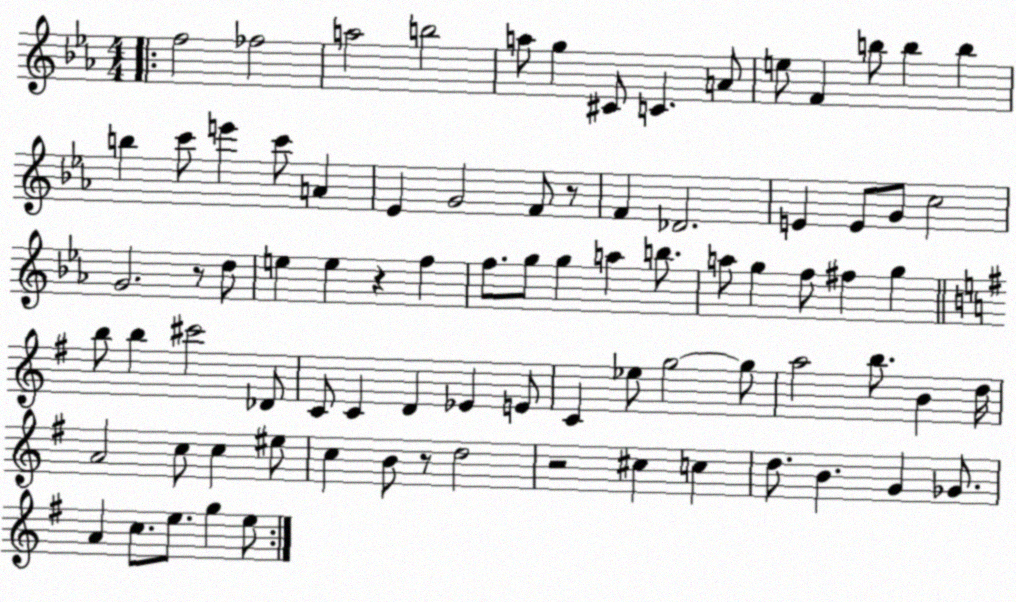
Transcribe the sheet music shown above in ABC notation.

X:1
T:
M:4/4
L:1/8
K:Eb
|: f4 _f4 | =a4 =b4 | =a g2 ^C =C3 =A | =e F2 =b =b2 =b2 |
=b2 c' =e'2 c' =A2 | E2 G4 F z | F2 _D6 | =E2 =E G c4 |
G6 z d | =e2 =e2 z2 f2 | f3/2 g g2 =a2 =b3/2 | =a g2 f ^f2 g2 ||
K:G
b b2 ^c'4 _D | C C2 D2 _E2 =E | C2 _e g4- g | a4 b3/2 B2 d/2 |
A4 c c2 ^e | c2 B z d4 | z4 ^c2 =c2 | d3/2 B3 G2 _G3/2 |
A2 c3/2 e3/2 g2 e :|